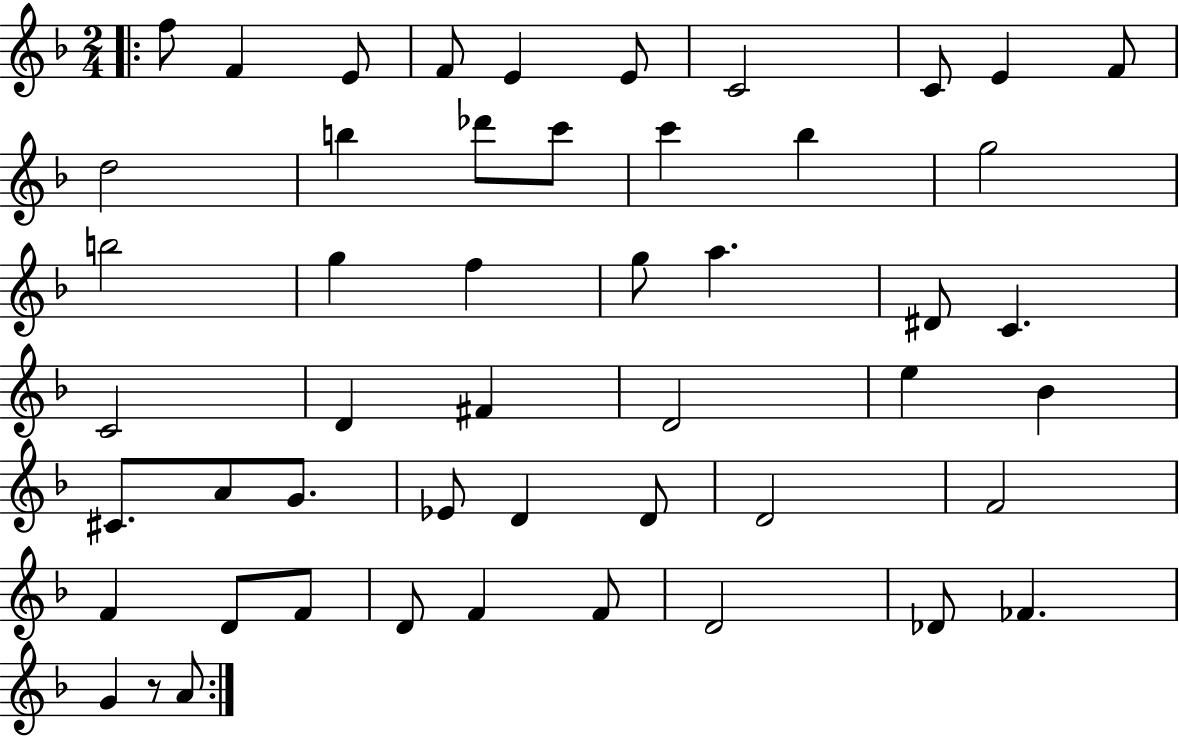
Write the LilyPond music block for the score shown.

{
  \clef treble
  \numericTimeSignature
  \time 2/4
  \key f \major
  \repeat volta 2 { \bar ".|:" f''8 f'4 e'8 | f'8 e'4 e'8 | c'2 | c'8 e'4 f'8 | \break d''2 | b''4 des'''8 c'''8 | c'''4 bes''4 | g''2 | \break b''2 | g''4 f''4 | g''8 a''4. | dis'8 c'4. | \break c'2 | d'4 fis'4 | d'2 | e''4 bes'4 | \break cis'8. a'8 g'8. | ees'8 d'4 d'8 | d'2 | f'2 | \break f'4 d'8 f'8 | d'8 f'4 f'8 | d'2 | des'8 fes'4. | \break g'4 r8 a'8 | }
}